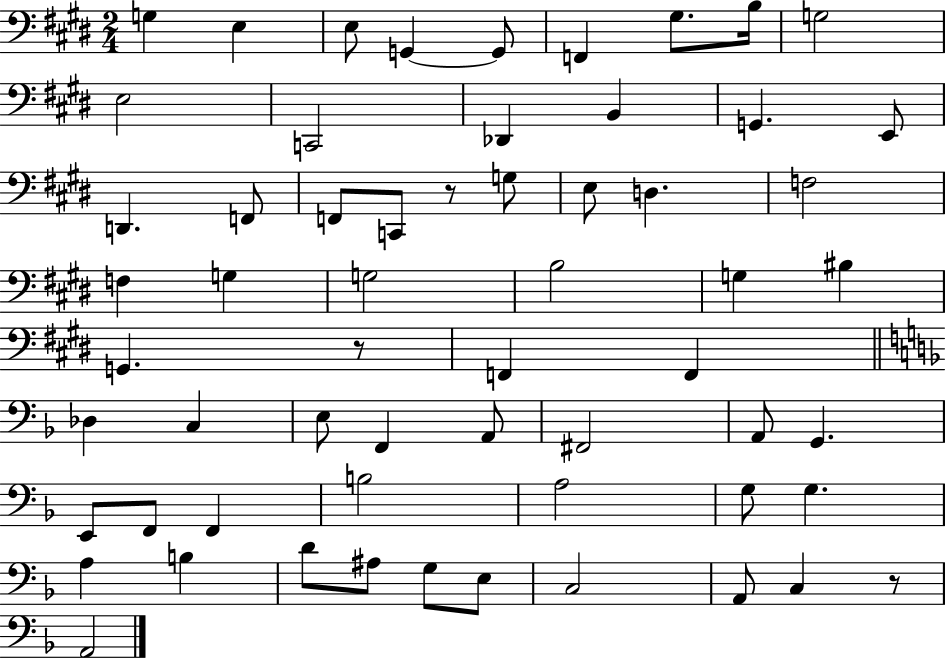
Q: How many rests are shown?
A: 3